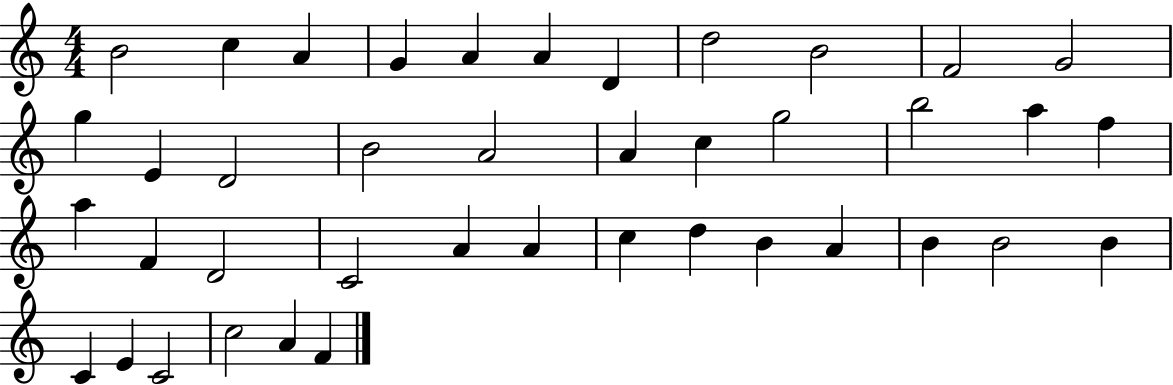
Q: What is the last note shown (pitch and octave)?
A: F4